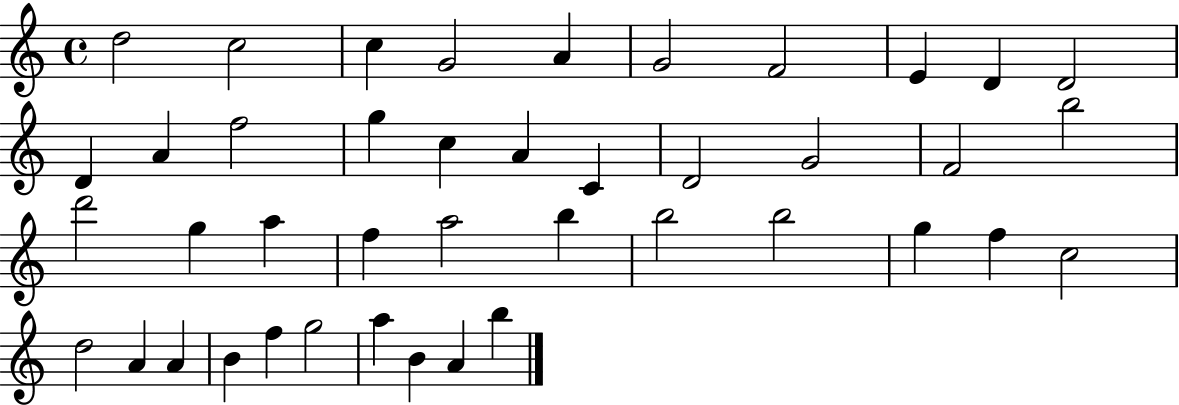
{
  \clef treble
  \time 4/4
  \defaultTimeSignature
  \key c \major
  d''2 c''2 | c''4 g'2 a'4 | g'2 f'2 | e'4 d'4 d'2 | \break d'4 a'4 f''2 | g''4 c''4 a'4 c'4 | d'2 g'2 | f'2 b''2 | \break d'''2 g''4 a''4 | f''4 a''2 b''4 | b''2 b''2 | g''4 f''4 c''2 | \break d''2 a'4 a'4 | b'4 f''4 g''2 | a''4 b'4 a'4 b''4 | \bar "|."
}